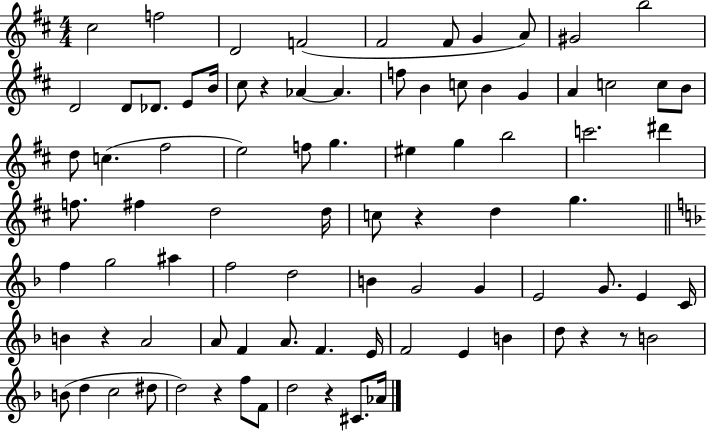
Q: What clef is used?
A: treble